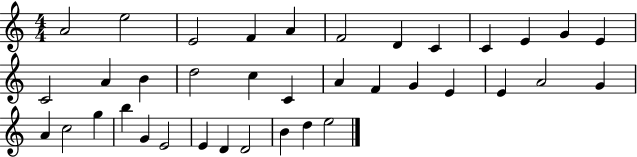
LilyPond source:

{
  \clef treble
  \numericTimeSignature
  \time 4/4
  \key c \major
  a'2 e''2 | e'2 f'4 a'4 | f'2 d'4 c'4 | c'4 e'4 g'4 e'4 | \break c'2 a'4 b'4 | d''2 c''4 c'4 | a'4 f'4 g'4 e'4 | e'4 a'2 g'4 | \break a'4 c''2 g''4 | b''4 g'4 e'2 | e'4 d'4 d'2 | b'4 d''4 e''2 | \break \bar "|."
}